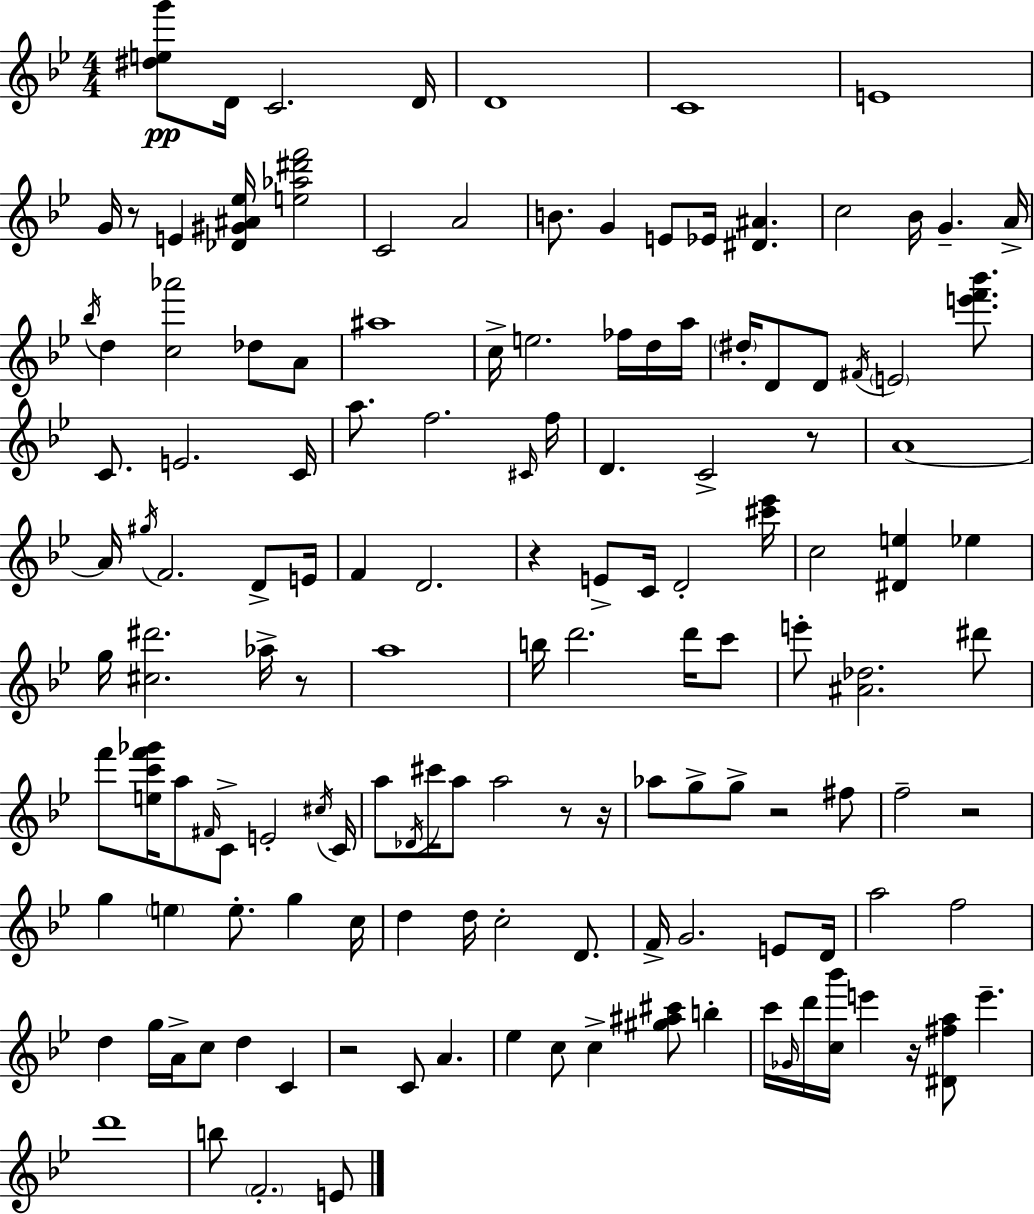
X:1
T:
M:4/4
L:1/8
K:Bb
!pp![^d=eg'] =D/2 C6 =D/2 | D8 | C8 | =E8 |
G/2 z =E2 [_D^G^A_e]/2 [=e_a^d'f']4 | C4 A4 | =B3/2 G2 =E _E/2 [^D^A]3 | c4 B/2 !tenuto!G3 !accent!A/2 |
{/b/2} d2 [c_a']4 _d =A | ^a8 | !accent!c/2 =e6 _f/2 d/2 a/2 | .^d/2 =D =D {/^F/2} =E4 [=e'=f'b']3/2 |
C3/2 =E6 C/2 | a3/2 f6 {^C/2} f/2 | D3 !accent!C4 z | A8- |
A/2 {/^g/2} F6 !accent!D =E/2 | F2 D6 | z2 !accent!=E C/2 .D4 [^c'_e']/2 | c4 [^D=e]2 _e2 |
g/2 [^c^d']6 !accent!_a/2 z | a8 | =b/2 d'6 d'/2 c' | .=e' [^A_d]6 ^d' |
f' [=ec'f'_g']/2 a {^F/2} !accent!C .=E4 {/^c/2} =C/2 | a {/_D/2} ^c'/2 a a4 z z/2 | _a !accent!g !accent!g z4 ^f | !tenuto!f4 z4 |
g2 =e2 .=e3/2 g2 c/2 | d2 d/2 .c4 D3/2 | !accent!F/2 G6 =E D/2 | a4 f4 |
d2 g/2 !accent!A/2 c d2 C2 | z4 C A3 | e2 c !accent!c2 [^g^a^c'] .=b2 | c'/2 {_G/2} d'/2 [cb']/2 =e'2 z/2 [^D^fa] !tenuto!=e'3 |
d'8 | =b .F6 =E |]